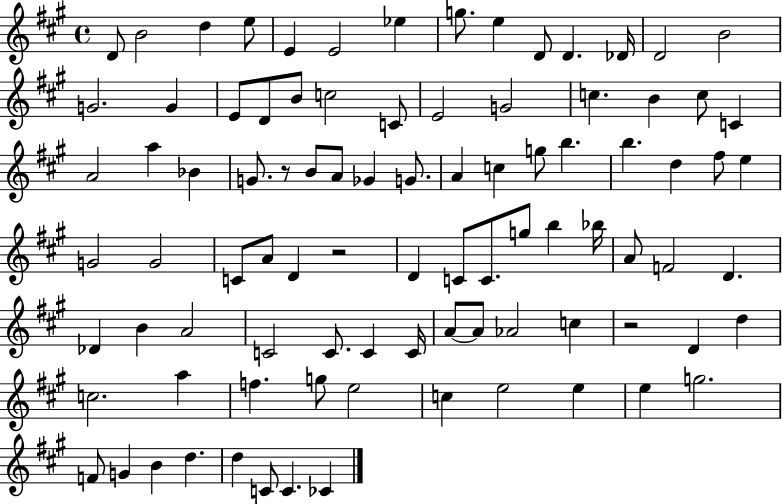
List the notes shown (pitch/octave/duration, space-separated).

D4/e B4/h D5/q E5/e E4/q E4/h Eb5/q G5/e. E5/q D4/e D4/q. Db4/s D4/h B4/h G4/h. G4/q E4/e D4/e B4/e C5/h C4/e E4/h G4/h C5/q. B4/q C5/e C4/q A4/h A5/q Bb4/q G4/e. R/e B4/e A4/e Gb4/q G4/e. A4/q C5/q G5/e B5/q. B5/q. D5/q F#5/e E5/q G4/h G4/h C4/e A4/e D4/q R/h D4/q C4/e C4/e. G5/e B5/q Bb5/s A4/e F4/h D4/q. Db4/q B4/q A4/h C4/h C4/e. C4/q C4/s A4/e A4/e Ab4/h C5/q R/h D4/q D5/q C5/h. A5/q F5/q. G5/e E5/h C5/q E5/h E5/q E5/q G5/h. F4/e G4/q B4/q D5/q. D5/q C4/e C4/q. Cb4/q